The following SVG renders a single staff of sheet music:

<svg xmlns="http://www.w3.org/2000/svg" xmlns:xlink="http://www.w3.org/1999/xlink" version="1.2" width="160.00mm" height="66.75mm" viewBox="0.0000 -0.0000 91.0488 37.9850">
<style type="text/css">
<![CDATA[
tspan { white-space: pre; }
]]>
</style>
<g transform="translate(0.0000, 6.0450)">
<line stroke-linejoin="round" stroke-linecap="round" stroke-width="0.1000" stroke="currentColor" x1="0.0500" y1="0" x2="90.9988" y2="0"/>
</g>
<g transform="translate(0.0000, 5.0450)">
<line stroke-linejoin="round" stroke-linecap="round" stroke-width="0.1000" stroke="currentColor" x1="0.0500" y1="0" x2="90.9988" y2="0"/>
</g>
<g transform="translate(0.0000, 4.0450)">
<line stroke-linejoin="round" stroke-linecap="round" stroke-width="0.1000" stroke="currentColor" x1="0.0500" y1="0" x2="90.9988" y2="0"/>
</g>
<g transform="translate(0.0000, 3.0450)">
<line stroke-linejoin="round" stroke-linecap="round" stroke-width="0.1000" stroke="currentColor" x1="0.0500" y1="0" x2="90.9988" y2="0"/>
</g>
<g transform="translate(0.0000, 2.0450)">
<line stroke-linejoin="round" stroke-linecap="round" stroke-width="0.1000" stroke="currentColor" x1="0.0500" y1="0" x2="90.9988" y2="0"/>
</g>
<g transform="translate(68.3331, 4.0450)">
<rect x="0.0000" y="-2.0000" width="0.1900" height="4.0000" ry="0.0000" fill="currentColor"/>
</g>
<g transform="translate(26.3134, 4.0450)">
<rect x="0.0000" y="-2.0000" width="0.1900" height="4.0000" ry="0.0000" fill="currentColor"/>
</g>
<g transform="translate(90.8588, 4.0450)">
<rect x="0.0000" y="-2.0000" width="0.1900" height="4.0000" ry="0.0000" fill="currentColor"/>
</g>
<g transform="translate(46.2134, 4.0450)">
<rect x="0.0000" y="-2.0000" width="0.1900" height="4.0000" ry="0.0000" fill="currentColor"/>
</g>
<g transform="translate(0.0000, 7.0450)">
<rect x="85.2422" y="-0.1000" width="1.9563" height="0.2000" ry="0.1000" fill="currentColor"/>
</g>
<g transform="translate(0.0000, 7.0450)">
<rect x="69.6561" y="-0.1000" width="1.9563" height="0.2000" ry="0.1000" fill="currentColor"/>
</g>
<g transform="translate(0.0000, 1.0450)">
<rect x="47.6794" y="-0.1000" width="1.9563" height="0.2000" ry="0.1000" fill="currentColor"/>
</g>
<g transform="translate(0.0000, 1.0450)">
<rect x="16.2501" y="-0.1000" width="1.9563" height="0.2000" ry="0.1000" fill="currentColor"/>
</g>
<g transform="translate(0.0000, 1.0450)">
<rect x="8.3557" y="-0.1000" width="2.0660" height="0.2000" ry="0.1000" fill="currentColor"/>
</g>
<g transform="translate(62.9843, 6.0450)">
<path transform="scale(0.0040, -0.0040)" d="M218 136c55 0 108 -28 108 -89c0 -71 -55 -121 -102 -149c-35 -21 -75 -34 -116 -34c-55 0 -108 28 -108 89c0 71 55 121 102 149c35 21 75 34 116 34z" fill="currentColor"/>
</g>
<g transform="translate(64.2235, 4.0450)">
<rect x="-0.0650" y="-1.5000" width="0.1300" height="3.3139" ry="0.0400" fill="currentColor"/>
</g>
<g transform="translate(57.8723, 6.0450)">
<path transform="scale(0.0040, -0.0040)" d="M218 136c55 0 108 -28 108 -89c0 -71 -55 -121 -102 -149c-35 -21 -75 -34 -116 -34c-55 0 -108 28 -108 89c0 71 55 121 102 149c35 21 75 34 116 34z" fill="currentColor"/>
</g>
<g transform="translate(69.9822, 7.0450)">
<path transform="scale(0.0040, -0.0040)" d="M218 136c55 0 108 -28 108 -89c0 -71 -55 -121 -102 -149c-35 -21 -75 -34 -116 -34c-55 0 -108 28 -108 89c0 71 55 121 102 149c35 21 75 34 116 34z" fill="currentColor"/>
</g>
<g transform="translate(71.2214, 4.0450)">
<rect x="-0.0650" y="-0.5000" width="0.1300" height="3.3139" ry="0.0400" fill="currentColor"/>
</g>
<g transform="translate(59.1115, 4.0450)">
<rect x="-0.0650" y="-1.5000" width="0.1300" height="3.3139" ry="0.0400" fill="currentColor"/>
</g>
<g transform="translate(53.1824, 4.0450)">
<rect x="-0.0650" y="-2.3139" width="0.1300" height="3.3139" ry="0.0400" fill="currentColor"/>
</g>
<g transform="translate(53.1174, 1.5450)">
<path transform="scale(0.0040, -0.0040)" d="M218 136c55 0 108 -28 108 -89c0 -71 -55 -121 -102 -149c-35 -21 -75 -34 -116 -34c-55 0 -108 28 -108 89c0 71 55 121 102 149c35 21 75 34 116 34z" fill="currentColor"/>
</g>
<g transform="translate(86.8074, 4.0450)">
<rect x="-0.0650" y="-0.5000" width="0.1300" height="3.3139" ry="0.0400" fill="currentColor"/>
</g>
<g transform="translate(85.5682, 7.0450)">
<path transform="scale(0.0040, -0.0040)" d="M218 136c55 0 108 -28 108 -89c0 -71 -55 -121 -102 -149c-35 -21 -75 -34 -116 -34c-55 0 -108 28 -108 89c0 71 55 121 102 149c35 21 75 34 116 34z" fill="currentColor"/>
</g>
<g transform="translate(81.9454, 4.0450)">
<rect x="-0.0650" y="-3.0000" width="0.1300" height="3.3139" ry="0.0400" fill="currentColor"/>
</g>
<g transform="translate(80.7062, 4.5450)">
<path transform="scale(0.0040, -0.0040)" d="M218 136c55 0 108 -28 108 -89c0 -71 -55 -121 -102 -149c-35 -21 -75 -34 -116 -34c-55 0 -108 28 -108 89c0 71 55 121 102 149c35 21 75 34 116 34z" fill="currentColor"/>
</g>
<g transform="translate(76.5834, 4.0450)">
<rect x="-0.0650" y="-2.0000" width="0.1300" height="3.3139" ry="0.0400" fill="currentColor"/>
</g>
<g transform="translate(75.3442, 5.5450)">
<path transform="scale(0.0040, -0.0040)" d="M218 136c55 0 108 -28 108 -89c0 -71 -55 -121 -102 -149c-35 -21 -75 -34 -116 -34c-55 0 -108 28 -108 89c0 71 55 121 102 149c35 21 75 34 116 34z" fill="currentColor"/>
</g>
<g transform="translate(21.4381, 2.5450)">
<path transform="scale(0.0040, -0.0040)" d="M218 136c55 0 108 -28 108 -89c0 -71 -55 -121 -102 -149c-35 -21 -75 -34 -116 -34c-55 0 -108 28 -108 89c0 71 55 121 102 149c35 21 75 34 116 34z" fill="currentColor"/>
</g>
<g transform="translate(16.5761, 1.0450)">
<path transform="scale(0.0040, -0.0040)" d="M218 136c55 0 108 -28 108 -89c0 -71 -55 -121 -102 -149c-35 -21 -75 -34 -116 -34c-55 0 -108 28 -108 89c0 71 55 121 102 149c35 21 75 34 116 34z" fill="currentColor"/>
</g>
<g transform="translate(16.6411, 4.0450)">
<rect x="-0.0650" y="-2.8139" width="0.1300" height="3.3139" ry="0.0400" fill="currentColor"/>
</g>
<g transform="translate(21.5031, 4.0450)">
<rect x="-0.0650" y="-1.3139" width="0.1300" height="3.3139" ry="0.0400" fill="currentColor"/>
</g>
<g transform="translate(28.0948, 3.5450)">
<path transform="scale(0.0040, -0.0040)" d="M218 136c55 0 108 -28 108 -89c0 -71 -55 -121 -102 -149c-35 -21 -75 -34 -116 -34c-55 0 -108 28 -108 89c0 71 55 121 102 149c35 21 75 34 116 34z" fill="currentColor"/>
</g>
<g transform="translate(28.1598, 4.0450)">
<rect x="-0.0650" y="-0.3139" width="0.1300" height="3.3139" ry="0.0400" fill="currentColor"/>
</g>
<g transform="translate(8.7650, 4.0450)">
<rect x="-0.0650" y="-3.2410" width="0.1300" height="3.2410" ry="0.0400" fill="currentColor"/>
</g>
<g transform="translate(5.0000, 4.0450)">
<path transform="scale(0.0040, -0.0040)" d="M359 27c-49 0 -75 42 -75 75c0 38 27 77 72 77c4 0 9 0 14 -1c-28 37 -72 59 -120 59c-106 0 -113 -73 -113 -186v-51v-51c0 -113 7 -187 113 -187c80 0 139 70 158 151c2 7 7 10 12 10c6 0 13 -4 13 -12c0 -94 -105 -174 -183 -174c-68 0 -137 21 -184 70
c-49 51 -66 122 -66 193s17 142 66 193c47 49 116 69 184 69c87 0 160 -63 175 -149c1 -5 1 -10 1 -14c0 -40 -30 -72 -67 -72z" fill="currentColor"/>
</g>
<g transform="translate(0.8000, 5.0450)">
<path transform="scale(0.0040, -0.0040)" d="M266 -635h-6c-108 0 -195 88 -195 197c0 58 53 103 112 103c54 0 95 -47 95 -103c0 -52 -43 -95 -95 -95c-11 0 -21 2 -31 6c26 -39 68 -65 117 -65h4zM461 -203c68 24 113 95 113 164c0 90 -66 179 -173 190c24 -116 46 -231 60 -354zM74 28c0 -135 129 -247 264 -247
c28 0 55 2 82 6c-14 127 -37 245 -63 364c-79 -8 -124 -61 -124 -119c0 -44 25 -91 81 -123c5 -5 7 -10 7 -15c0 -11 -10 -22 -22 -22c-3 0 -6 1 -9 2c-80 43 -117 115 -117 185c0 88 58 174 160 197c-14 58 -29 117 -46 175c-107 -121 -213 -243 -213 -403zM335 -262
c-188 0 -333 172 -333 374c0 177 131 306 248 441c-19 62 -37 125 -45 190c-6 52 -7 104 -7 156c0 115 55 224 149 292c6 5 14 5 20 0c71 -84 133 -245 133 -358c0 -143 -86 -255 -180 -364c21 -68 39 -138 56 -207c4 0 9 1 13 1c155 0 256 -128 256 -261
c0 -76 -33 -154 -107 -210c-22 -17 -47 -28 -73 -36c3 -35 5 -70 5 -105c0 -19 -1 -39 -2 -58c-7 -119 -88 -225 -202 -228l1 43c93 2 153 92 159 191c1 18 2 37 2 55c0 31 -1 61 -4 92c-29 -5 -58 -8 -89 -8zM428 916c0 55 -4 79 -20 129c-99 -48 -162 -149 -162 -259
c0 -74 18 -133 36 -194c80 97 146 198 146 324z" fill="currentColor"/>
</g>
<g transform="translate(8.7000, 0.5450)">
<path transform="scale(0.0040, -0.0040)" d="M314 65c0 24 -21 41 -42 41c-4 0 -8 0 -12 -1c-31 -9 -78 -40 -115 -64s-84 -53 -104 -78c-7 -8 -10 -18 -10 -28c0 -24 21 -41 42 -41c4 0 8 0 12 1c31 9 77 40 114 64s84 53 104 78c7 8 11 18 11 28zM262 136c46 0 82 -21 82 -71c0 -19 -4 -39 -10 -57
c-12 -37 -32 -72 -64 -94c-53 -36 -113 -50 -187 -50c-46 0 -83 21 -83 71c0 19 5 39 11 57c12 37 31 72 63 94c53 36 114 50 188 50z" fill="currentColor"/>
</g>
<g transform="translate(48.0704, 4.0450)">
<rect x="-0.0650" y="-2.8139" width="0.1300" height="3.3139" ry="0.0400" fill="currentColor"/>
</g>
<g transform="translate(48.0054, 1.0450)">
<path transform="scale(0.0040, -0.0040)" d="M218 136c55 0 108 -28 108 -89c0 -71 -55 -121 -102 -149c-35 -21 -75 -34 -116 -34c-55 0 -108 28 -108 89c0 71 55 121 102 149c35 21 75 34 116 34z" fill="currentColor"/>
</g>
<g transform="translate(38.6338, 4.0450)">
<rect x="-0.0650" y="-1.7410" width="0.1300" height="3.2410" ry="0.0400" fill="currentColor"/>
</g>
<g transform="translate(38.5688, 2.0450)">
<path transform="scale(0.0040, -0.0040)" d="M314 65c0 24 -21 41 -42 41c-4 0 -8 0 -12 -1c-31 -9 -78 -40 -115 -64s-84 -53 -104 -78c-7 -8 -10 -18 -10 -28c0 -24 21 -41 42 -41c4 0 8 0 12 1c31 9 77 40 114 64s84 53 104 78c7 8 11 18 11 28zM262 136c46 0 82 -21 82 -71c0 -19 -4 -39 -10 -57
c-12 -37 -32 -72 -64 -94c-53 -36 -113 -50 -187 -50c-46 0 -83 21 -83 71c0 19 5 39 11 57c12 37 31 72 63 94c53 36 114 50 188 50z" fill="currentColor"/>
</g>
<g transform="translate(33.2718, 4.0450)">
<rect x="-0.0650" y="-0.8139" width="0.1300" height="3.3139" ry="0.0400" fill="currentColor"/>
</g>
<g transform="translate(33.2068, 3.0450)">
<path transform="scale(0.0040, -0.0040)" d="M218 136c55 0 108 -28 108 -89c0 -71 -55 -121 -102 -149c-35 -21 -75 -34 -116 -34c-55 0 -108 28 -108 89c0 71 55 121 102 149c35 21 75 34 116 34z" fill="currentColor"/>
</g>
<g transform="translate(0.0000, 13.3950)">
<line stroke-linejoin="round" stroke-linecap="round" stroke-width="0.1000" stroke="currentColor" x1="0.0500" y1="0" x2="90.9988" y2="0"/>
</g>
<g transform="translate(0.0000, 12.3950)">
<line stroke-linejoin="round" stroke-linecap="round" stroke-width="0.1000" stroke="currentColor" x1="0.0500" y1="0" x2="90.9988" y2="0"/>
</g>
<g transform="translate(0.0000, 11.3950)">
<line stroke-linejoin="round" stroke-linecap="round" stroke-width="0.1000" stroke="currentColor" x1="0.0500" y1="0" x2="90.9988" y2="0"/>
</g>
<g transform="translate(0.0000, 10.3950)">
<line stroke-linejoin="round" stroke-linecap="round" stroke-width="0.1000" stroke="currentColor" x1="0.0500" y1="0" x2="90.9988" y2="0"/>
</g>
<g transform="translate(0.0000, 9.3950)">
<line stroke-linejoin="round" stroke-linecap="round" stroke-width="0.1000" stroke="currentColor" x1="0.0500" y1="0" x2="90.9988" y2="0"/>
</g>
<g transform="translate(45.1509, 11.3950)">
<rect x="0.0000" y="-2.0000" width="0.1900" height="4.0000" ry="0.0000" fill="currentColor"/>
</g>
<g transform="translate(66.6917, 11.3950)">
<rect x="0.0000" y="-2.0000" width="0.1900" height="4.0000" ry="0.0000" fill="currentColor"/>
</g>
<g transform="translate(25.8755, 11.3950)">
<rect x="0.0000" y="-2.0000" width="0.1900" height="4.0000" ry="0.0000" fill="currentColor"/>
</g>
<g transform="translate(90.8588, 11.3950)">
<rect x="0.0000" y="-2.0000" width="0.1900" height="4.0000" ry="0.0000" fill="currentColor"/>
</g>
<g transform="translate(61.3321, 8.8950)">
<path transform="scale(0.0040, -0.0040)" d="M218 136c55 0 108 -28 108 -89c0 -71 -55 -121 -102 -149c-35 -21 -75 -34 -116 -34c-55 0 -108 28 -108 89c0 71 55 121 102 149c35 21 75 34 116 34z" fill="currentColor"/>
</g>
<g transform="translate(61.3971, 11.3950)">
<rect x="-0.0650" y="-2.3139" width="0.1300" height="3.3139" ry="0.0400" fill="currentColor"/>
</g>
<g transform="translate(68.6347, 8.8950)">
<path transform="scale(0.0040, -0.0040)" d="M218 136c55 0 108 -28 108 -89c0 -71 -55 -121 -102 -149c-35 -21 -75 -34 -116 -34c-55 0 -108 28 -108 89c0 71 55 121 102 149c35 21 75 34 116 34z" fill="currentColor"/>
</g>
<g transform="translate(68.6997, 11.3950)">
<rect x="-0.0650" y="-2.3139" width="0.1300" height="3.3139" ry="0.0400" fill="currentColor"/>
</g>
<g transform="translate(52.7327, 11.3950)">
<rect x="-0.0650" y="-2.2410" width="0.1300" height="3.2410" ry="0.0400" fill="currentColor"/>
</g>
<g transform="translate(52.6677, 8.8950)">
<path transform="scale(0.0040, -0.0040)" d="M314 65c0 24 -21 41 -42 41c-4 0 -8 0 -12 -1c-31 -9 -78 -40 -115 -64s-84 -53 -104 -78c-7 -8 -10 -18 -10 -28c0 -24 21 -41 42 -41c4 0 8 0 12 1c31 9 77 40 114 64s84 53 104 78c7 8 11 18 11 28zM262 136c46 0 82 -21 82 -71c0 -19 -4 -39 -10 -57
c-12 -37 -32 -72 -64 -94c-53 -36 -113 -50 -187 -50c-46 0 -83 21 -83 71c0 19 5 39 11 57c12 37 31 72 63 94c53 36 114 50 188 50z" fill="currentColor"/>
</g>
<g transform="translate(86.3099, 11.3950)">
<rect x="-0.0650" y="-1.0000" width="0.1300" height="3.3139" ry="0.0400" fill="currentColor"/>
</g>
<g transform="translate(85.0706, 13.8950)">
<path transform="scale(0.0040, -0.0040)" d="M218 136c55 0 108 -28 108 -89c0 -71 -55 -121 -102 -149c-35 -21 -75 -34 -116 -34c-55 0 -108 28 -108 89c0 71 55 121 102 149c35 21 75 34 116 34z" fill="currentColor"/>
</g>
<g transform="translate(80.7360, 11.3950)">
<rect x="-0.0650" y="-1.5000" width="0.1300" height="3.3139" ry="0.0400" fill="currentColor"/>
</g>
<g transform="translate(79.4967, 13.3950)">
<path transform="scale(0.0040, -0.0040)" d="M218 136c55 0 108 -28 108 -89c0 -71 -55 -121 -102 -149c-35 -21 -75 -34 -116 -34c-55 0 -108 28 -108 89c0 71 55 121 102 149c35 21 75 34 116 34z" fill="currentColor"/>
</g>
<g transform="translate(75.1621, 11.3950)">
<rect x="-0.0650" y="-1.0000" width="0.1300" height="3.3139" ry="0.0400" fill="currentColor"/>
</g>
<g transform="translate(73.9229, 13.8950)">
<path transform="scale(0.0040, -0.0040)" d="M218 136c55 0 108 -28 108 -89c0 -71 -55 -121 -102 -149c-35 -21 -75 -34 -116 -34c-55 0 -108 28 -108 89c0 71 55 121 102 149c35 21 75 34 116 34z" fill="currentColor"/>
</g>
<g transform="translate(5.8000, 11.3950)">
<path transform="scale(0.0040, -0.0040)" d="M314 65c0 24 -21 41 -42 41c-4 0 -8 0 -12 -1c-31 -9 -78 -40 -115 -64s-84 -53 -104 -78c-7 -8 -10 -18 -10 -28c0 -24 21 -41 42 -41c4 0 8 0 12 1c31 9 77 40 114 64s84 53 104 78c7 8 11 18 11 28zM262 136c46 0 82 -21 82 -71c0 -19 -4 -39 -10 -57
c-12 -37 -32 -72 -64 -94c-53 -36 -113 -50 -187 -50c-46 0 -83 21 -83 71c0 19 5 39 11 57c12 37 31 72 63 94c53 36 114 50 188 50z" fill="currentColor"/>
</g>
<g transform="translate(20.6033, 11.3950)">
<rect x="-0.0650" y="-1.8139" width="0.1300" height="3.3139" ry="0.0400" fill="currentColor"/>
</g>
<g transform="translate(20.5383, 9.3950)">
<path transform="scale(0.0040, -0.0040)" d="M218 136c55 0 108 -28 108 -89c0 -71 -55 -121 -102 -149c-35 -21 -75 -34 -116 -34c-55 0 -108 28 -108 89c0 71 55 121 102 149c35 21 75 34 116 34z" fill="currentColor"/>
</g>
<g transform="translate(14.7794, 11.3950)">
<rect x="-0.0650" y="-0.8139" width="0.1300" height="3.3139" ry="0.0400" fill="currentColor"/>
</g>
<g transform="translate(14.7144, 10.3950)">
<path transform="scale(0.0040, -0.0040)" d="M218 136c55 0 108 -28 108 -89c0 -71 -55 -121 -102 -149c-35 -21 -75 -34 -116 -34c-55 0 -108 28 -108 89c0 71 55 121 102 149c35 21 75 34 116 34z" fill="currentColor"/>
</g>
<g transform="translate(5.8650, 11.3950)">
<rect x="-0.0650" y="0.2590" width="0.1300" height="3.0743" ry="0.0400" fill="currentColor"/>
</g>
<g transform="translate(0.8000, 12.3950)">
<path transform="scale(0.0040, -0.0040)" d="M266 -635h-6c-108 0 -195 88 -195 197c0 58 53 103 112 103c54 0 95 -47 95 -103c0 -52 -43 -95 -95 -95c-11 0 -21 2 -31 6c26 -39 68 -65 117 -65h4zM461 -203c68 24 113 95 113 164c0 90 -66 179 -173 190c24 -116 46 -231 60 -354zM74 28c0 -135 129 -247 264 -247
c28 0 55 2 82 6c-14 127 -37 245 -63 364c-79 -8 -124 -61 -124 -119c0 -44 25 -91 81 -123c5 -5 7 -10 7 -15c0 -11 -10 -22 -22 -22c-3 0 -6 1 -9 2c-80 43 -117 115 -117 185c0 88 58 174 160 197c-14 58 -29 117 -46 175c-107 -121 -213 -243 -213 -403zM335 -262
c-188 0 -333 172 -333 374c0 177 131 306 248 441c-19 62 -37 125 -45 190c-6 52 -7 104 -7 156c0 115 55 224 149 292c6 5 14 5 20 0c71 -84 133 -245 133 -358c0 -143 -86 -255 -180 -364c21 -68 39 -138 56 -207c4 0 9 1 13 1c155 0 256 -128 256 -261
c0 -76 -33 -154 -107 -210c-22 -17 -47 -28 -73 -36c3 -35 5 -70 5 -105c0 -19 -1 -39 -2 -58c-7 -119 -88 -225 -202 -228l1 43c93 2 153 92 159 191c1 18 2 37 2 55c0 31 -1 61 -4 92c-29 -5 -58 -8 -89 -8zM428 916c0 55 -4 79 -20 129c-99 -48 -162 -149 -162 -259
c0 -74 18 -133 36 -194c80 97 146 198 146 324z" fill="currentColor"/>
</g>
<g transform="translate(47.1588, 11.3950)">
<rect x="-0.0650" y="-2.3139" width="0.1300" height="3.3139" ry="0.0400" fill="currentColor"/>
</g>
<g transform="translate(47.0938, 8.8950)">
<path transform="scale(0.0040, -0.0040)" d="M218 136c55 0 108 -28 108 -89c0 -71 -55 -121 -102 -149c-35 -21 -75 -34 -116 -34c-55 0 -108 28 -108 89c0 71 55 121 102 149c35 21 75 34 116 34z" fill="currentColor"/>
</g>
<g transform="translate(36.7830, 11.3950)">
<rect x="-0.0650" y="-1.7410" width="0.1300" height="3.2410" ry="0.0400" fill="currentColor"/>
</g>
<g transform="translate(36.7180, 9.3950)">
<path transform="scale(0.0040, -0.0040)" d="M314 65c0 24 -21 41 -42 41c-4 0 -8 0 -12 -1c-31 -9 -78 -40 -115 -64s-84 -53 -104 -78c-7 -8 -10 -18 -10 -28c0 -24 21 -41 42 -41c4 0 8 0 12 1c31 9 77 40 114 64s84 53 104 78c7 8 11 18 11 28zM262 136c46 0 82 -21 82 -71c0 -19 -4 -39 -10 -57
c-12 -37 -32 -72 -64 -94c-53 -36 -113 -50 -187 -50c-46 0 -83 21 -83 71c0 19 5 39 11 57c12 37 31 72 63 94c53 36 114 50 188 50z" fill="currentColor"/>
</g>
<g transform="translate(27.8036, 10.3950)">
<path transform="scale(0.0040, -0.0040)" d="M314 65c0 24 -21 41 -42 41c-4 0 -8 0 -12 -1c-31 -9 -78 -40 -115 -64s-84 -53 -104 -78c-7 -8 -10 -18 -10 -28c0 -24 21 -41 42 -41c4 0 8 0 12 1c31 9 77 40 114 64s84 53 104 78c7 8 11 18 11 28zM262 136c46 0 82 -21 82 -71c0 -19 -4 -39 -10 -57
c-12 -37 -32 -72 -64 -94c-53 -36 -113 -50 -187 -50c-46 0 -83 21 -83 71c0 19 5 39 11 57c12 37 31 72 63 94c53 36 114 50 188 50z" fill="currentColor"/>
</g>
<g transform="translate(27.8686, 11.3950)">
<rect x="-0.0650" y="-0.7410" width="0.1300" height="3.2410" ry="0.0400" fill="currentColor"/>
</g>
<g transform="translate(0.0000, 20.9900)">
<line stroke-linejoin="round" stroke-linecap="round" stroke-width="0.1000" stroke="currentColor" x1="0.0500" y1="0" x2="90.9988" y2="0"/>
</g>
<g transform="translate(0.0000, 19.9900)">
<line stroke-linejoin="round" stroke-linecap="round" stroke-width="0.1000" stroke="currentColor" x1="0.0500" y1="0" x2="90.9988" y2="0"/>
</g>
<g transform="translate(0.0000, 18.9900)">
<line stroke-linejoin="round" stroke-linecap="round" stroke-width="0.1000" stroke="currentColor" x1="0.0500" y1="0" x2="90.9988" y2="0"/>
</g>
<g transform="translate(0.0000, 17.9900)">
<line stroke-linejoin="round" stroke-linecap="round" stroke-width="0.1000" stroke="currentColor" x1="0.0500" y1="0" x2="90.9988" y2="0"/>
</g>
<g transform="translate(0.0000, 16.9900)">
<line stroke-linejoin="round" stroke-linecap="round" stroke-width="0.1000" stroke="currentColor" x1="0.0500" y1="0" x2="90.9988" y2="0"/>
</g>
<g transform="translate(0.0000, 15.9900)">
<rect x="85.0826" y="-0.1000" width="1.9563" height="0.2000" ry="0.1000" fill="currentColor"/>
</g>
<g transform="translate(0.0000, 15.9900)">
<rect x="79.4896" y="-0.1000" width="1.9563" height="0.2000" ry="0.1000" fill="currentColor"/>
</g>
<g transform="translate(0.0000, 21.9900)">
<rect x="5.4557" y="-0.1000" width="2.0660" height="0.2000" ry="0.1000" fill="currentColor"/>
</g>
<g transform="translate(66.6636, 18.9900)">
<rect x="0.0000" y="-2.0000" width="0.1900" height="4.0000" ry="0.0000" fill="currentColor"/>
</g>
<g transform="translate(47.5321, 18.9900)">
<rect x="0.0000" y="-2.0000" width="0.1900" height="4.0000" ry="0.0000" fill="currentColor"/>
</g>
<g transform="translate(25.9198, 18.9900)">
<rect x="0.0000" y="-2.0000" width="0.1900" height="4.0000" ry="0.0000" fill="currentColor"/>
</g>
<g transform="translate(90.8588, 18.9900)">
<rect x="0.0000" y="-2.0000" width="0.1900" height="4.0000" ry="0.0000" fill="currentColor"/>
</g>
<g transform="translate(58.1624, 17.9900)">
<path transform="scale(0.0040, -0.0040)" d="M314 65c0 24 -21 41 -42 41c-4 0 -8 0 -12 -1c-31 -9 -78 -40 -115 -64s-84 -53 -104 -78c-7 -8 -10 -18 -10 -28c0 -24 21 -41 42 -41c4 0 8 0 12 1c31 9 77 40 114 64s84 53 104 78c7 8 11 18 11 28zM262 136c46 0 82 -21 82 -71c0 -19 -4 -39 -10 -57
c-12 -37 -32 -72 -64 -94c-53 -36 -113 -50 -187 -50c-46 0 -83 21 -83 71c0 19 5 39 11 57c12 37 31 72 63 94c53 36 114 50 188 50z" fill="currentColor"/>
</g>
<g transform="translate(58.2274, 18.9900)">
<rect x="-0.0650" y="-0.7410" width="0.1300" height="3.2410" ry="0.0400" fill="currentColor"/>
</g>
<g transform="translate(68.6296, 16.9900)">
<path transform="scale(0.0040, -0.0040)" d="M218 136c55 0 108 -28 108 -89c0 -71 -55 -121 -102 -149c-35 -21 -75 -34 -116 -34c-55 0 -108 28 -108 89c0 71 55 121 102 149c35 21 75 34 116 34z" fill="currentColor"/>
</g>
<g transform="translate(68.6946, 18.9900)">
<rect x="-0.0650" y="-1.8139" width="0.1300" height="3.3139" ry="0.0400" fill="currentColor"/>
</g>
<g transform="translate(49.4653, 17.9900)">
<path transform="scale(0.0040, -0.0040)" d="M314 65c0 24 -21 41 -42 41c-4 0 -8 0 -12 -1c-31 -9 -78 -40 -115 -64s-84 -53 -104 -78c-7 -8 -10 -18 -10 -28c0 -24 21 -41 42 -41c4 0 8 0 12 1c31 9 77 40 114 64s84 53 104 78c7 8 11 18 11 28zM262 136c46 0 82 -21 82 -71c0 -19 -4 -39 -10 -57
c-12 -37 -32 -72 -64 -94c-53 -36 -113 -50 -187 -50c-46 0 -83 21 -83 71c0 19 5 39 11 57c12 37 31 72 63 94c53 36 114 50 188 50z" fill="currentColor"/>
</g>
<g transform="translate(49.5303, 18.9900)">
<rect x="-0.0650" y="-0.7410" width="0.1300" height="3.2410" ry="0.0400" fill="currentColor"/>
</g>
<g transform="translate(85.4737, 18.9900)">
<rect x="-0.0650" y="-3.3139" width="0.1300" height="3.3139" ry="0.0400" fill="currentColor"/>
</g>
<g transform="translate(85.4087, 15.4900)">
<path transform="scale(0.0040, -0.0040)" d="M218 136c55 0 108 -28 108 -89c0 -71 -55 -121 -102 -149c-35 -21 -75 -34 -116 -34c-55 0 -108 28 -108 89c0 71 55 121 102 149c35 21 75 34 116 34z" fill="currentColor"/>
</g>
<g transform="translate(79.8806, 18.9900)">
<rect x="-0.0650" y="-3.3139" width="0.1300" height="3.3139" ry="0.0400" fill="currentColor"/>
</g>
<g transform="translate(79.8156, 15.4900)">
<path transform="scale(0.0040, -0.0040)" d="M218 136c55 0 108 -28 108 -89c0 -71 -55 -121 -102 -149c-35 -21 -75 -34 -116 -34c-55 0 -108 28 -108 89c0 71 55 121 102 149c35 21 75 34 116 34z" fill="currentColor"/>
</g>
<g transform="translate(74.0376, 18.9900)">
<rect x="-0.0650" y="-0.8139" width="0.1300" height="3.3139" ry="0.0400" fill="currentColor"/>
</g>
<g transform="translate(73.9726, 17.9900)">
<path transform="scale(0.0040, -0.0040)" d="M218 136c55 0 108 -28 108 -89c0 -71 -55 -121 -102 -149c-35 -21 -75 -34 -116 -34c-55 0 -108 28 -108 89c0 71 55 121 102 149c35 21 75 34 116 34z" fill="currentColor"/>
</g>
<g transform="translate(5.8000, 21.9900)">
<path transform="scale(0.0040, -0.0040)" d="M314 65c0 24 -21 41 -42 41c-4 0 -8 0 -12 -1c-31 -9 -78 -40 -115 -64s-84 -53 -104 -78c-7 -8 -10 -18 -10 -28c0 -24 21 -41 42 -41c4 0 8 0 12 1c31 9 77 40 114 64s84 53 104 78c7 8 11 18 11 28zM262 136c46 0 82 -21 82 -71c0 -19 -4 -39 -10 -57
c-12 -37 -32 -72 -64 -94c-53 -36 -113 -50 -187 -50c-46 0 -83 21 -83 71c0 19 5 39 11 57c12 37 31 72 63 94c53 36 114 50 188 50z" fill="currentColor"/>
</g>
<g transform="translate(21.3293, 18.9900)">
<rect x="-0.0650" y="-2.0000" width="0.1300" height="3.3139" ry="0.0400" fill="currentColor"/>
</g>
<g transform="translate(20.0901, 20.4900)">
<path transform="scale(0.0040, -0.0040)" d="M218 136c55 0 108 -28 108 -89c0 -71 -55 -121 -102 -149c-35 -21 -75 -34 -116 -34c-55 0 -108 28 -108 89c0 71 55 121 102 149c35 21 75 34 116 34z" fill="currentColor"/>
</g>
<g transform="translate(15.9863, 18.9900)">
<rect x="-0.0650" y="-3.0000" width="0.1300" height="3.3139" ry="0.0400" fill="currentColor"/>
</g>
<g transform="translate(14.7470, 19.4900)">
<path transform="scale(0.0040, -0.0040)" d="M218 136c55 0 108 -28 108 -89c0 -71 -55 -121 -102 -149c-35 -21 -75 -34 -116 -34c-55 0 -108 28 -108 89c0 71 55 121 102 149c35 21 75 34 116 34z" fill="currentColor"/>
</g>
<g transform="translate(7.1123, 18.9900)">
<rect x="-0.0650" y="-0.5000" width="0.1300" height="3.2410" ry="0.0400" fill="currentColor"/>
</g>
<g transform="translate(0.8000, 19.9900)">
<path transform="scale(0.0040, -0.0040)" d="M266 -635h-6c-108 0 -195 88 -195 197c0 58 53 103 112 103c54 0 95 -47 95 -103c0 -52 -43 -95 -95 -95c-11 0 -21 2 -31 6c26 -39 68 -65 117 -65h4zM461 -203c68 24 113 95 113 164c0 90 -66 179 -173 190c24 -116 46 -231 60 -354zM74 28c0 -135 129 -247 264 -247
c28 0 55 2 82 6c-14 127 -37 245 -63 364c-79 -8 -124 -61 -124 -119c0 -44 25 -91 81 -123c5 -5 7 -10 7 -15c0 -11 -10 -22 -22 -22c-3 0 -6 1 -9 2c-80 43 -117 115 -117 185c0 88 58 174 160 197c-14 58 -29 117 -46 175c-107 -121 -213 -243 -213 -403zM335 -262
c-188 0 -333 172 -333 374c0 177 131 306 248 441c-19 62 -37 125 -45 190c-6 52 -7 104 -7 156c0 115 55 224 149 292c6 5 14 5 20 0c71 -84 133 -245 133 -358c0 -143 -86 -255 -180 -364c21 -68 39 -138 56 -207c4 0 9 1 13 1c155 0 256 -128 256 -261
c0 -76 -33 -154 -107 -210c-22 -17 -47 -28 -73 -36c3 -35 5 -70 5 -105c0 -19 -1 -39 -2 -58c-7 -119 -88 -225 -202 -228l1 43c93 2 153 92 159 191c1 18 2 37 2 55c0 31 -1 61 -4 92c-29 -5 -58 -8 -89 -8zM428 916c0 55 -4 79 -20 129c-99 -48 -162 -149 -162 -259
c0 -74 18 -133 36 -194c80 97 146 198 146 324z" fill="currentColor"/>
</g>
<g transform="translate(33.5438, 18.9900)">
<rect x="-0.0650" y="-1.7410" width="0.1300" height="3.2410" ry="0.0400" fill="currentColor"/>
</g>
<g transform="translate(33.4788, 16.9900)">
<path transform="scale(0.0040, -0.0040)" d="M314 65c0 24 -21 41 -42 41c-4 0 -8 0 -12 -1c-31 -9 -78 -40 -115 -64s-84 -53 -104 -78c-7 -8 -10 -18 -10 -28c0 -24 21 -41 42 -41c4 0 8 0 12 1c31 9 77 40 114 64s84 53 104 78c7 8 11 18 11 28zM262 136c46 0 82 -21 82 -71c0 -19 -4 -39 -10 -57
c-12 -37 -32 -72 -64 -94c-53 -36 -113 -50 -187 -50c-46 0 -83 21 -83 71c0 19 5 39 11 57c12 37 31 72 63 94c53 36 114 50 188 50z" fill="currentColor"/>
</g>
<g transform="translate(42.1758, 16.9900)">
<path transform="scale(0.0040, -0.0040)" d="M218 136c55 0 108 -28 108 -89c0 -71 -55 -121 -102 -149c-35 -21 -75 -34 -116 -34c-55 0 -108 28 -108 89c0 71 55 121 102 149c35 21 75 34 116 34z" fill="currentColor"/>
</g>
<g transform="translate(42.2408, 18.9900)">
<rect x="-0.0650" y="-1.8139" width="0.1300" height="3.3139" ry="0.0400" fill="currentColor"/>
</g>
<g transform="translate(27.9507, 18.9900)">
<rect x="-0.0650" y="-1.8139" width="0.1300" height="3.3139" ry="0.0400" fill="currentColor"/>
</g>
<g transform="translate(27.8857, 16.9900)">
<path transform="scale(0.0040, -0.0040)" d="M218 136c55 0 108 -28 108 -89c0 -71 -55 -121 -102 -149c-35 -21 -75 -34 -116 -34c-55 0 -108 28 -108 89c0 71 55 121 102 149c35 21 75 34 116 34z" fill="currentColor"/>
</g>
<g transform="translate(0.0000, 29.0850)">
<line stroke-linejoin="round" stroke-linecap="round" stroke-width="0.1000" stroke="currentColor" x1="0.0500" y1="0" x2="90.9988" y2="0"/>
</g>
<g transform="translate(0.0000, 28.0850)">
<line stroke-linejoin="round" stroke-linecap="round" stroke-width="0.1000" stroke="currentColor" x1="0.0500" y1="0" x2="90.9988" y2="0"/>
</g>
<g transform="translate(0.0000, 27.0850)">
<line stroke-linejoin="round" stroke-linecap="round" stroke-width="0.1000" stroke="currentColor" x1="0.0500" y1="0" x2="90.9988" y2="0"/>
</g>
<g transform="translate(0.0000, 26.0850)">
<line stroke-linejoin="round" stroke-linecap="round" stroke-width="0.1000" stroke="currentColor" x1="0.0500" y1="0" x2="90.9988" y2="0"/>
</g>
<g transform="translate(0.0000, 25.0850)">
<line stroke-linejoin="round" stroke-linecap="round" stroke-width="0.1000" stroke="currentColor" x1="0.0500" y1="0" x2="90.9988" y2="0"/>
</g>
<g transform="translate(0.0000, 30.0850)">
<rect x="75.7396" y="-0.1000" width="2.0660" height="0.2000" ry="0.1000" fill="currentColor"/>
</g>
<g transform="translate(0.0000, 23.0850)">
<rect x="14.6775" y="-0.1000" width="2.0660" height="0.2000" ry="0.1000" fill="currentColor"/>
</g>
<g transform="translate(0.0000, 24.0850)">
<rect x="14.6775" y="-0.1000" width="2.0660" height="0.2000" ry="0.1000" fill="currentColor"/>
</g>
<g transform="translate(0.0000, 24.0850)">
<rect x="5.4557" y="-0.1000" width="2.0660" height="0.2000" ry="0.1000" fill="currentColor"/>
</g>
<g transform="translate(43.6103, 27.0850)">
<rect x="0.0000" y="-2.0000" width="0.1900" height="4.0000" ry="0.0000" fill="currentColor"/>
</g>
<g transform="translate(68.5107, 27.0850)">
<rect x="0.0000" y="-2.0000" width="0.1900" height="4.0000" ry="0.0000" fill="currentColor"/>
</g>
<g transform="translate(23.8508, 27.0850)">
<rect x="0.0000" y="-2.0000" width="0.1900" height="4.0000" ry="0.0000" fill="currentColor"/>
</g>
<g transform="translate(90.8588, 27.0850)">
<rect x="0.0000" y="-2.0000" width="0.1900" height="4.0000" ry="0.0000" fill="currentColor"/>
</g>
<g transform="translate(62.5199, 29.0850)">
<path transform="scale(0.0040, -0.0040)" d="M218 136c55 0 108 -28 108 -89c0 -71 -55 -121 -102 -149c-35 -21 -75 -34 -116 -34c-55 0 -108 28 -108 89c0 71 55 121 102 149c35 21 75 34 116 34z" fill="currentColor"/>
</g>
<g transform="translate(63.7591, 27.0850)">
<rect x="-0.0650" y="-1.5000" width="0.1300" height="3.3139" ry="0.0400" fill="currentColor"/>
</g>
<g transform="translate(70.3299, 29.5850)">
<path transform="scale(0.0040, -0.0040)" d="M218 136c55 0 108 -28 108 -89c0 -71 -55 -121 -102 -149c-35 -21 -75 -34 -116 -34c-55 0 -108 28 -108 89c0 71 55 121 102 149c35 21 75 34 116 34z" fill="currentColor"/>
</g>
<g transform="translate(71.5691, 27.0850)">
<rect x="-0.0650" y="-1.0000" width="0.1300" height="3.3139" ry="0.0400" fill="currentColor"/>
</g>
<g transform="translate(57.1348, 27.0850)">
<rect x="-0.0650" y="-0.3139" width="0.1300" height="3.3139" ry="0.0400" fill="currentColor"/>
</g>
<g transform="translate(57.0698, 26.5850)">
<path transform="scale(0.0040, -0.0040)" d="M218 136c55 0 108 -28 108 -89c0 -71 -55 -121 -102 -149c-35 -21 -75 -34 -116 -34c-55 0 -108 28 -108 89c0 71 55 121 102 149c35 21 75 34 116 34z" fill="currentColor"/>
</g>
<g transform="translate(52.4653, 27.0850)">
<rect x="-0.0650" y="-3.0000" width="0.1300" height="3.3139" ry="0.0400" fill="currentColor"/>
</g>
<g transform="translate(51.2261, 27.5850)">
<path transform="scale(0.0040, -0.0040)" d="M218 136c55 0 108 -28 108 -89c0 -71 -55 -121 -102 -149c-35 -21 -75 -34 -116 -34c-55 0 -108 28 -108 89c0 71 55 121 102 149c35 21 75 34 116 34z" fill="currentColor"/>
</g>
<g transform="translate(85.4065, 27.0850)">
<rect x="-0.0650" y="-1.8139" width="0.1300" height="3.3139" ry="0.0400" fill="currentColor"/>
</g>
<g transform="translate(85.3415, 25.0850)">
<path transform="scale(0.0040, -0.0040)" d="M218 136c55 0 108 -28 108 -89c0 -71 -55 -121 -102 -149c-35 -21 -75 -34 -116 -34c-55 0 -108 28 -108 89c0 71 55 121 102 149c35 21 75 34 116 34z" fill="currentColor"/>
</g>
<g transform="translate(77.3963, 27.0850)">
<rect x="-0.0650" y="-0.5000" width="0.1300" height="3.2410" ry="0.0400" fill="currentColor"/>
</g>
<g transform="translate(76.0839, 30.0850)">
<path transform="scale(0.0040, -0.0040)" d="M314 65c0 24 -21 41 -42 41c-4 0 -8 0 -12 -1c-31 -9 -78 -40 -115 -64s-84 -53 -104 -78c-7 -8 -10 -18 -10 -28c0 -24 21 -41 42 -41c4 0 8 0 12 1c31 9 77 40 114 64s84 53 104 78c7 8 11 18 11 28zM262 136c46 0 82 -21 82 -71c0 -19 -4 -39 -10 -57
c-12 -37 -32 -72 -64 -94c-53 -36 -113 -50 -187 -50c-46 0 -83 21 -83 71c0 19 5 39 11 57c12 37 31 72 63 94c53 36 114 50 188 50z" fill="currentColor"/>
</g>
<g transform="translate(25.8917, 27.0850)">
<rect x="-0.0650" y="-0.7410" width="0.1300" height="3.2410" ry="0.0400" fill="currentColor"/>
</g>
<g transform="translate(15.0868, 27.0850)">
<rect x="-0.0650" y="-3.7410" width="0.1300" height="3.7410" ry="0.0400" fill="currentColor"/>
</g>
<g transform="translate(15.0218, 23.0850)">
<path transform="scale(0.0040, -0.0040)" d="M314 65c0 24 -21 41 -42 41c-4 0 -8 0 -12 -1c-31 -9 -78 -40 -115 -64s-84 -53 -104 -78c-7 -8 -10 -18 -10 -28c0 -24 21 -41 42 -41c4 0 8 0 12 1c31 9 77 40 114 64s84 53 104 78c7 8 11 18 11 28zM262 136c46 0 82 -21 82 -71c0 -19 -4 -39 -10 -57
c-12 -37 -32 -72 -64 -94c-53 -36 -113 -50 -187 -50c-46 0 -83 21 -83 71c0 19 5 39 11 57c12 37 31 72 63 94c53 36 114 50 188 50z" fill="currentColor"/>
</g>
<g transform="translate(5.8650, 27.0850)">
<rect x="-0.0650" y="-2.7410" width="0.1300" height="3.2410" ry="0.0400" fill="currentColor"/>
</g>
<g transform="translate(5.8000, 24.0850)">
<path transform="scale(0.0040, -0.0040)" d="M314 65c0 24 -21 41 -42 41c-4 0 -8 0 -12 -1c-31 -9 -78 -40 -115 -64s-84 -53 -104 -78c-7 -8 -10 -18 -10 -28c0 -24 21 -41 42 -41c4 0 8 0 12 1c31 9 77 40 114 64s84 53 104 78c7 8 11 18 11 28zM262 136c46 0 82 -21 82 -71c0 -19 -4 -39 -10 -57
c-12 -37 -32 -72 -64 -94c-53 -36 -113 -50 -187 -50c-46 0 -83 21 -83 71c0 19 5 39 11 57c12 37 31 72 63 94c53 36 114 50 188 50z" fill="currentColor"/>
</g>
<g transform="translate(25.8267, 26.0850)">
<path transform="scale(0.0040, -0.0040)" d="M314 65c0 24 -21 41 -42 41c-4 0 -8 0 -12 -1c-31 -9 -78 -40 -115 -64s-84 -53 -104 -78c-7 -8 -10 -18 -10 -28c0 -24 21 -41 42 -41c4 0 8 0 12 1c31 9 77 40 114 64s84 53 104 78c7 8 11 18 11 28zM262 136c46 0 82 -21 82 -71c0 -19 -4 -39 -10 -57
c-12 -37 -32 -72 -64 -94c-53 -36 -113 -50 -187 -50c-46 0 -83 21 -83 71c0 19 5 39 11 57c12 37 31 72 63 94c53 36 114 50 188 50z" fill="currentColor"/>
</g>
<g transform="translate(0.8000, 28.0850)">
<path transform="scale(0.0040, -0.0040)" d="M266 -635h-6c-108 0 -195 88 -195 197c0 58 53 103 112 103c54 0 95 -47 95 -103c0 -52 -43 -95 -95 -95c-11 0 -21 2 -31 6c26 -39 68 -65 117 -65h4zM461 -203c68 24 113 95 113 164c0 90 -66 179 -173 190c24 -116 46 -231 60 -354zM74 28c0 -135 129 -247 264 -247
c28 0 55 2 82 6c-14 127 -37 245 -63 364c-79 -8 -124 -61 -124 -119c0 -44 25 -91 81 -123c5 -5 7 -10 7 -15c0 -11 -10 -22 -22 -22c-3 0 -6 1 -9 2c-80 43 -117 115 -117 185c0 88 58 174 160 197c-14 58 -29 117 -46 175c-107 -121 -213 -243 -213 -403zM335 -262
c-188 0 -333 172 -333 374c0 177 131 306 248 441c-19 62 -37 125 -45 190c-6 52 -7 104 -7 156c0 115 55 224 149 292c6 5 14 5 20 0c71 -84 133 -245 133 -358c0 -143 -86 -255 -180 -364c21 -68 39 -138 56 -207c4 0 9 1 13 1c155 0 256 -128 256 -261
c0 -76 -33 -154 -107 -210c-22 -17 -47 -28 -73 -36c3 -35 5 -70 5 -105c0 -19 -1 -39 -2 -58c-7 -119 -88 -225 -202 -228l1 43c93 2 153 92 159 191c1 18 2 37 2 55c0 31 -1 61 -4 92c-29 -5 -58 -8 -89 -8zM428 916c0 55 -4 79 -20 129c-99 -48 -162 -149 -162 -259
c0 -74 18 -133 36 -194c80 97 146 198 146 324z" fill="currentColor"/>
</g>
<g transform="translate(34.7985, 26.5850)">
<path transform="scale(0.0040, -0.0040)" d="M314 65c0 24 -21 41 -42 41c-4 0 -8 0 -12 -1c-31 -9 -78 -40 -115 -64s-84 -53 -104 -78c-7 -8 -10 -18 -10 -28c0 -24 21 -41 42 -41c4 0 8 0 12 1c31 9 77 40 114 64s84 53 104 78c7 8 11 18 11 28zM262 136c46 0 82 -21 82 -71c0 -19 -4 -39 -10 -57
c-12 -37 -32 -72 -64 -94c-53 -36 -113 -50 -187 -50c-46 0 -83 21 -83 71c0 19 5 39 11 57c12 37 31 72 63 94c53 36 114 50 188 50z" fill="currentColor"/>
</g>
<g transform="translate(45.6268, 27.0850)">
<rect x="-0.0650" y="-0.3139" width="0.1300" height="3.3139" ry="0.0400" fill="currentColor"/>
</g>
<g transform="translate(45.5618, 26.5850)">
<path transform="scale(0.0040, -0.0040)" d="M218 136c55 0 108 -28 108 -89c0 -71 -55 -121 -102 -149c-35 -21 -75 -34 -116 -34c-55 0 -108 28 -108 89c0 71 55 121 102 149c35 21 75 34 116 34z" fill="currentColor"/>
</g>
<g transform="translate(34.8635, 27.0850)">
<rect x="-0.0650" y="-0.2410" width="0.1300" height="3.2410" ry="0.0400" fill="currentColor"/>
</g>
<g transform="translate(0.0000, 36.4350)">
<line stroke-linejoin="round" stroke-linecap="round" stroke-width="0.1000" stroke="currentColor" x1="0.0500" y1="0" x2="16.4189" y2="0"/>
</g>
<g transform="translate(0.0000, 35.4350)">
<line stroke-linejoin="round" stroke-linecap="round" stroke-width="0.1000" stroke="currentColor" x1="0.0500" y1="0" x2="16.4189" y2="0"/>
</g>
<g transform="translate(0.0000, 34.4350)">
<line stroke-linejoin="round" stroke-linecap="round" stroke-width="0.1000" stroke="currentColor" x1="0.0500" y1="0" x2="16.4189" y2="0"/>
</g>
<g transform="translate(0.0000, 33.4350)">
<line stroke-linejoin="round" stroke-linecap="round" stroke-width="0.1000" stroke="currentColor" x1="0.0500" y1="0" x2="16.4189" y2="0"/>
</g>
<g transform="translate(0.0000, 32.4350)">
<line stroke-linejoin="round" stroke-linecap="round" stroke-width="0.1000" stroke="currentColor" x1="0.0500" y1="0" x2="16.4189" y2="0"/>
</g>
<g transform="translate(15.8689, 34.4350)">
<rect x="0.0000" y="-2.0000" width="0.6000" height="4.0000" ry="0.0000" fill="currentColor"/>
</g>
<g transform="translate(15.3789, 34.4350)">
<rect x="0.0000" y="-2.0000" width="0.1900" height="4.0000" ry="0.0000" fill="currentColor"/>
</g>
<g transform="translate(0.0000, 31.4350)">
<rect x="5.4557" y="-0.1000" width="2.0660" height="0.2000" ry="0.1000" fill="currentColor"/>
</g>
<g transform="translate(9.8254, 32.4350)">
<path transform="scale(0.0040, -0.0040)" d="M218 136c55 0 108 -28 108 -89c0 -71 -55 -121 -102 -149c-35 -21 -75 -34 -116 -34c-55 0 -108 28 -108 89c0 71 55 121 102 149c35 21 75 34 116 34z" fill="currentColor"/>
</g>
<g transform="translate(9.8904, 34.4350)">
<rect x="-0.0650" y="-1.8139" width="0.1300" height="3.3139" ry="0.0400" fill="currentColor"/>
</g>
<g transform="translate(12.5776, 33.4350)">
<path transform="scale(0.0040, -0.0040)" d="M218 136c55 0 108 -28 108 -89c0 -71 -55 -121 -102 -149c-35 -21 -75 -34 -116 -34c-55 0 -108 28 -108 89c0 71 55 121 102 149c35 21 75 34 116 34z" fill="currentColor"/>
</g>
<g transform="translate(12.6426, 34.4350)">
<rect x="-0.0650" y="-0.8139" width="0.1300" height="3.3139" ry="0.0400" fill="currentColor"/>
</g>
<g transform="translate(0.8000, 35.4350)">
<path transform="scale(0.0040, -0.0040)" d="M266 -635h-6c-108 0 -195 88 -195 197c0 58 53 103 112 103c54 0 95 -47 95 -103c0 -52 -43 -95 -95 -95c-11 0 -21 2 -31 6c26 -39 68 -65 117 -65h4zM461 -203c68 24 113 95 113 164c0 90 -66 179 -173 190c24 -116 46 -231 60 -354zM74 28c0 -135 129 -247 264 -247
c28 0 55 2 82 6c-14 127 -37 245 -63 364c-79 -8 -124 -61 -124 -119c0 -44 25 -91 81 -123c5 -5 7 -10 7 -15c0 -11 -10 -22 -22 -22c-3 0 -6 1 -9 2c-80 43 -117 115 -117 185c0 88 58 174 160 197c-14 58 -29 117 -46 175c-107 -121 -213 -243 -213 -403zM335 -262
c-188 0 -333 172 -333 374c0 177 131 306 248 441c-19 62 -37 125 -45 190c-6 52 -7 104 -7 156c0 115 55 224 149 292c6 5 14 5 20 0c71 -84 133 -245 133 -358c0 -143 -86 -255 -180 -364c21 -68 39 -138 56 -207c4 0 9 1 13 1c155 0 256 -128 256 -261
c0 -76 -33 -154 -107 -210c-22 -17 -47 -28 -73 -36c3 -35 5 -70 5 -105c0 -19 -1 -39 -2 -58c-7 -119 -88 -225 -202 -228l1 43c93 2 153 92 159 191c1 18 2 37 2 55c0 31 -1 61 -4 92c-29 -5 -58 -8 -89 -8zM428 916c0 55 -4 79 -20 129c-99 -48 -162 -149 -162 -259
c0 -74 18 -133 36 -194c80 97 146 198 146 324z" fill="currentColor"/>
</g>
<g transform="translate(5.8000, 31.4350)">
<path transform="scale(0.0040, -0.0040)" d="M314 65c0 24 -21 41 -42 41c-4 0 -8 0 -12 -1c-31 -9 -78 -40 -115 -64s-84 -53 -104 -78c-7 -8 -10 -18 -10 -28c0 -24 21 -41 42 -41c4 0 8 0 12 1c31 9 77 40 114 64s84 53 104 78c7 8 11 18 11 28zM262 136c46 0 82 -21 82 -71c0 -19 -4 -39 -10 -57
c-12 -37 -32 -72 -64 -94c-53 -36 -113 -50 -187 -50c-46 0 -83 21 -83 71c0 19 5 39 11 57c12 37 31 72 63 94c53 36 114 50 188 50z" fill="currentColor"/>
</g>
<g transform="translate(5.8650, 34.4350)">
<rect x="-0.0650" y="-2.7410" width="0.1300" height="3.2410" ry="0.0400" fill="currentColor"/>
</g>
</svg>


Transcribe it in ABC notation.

X:1
T:
M:C
L:1/8
K:C
b4 a2 e2 | c2 d2 f4 | a2 g2 E2 E2 | C2 F2 A2 C2 |
B4 d2 f2 | d4 f4 | g2 g4 g2 | g2 D2 E2 D2 |
C4 A2 F2 | f2 f4 f2 | d4 d4 | f2 d2 b2 b2 |
a4 c'4 | d4 c4 | c2 A2 c2 E2 | D2 C4 f2 |
a4 f2 d2 |]